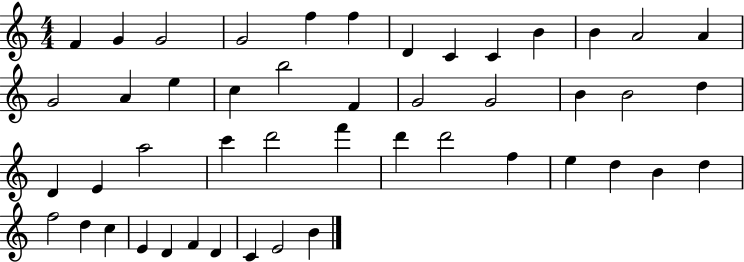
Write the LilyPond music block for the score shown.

{
  \clef treble
  \numericTimeSignature
  \time 4/4
  \key c \major
  f'4 g'4 g'2 | g'2 f''4 f''4 | d'4 c'4 c'4 b'4 | b'4 a'2 a'4 | \break g'2 a'4 e''4 | c''4 b''2 f'4 | g'2 g'2 | b'4 b'2 d''4 | \break d'4 e'4 a''2 | c'''4 d'''2 f'''4 | d'''4 d'''2 f''4 | e''4 d''4 b'4 d''4 | \break f''2 d''4 c''4 | e'4 d'4 f'4 d'4 | c'4 e'2 b'4 | \bar "|."
}